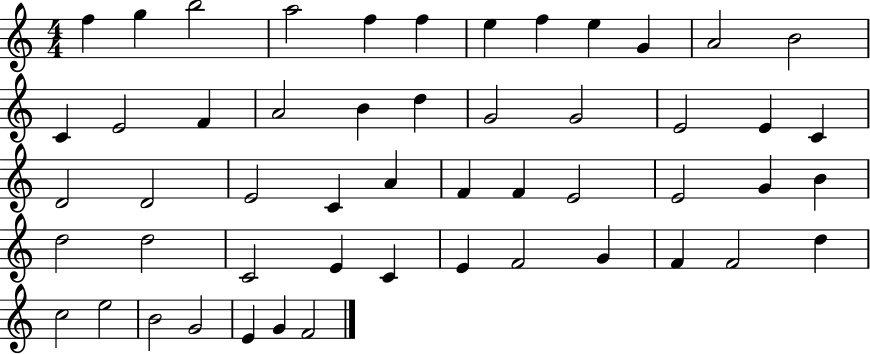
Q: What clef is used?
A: treble